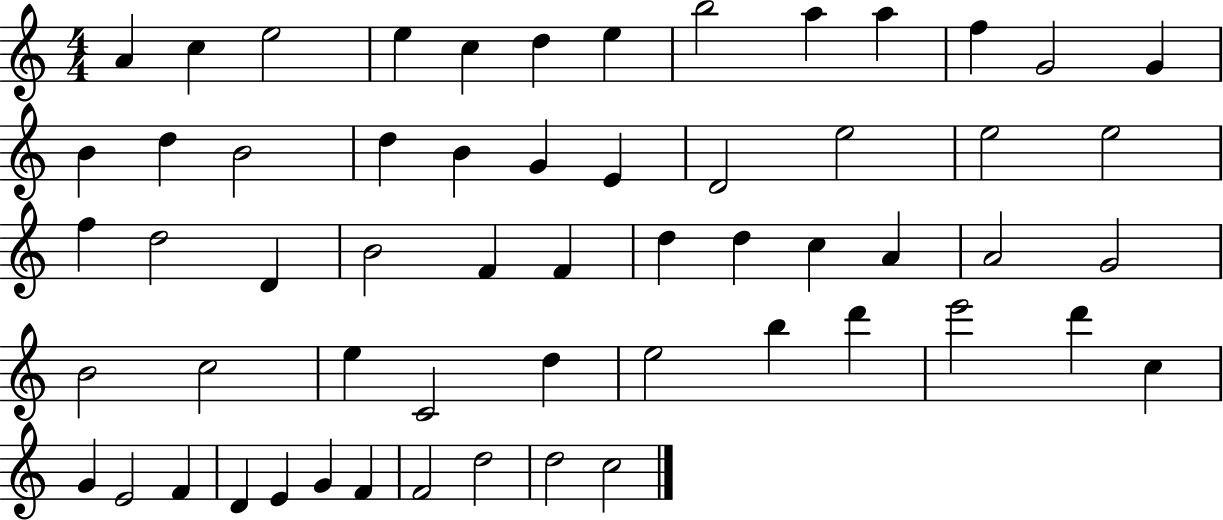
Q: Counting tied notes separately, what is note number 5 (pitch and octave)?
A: C5